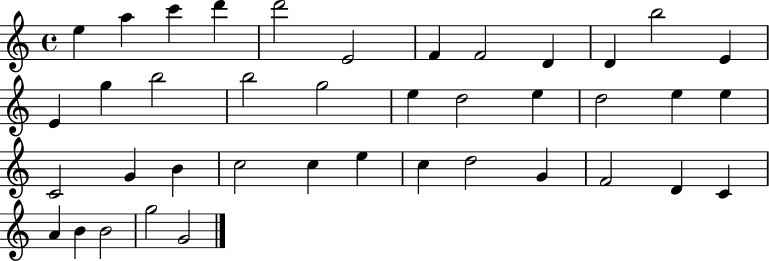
X:1
T:
M:C
L:1/8
K:C
e2 a2 c'2 d'2 | d'4 E4 | F2 F4 D2 | D2 b4 E2 |
E2 g2 b4 | b4 g4 | e2 d4 e2 | d4 e2 e2 |
C4 G2 B2 | c4 c2 e2 | c2 d4 G2 | F4 D2 C2 |
A2 B2 B4 | g4 G4 |]